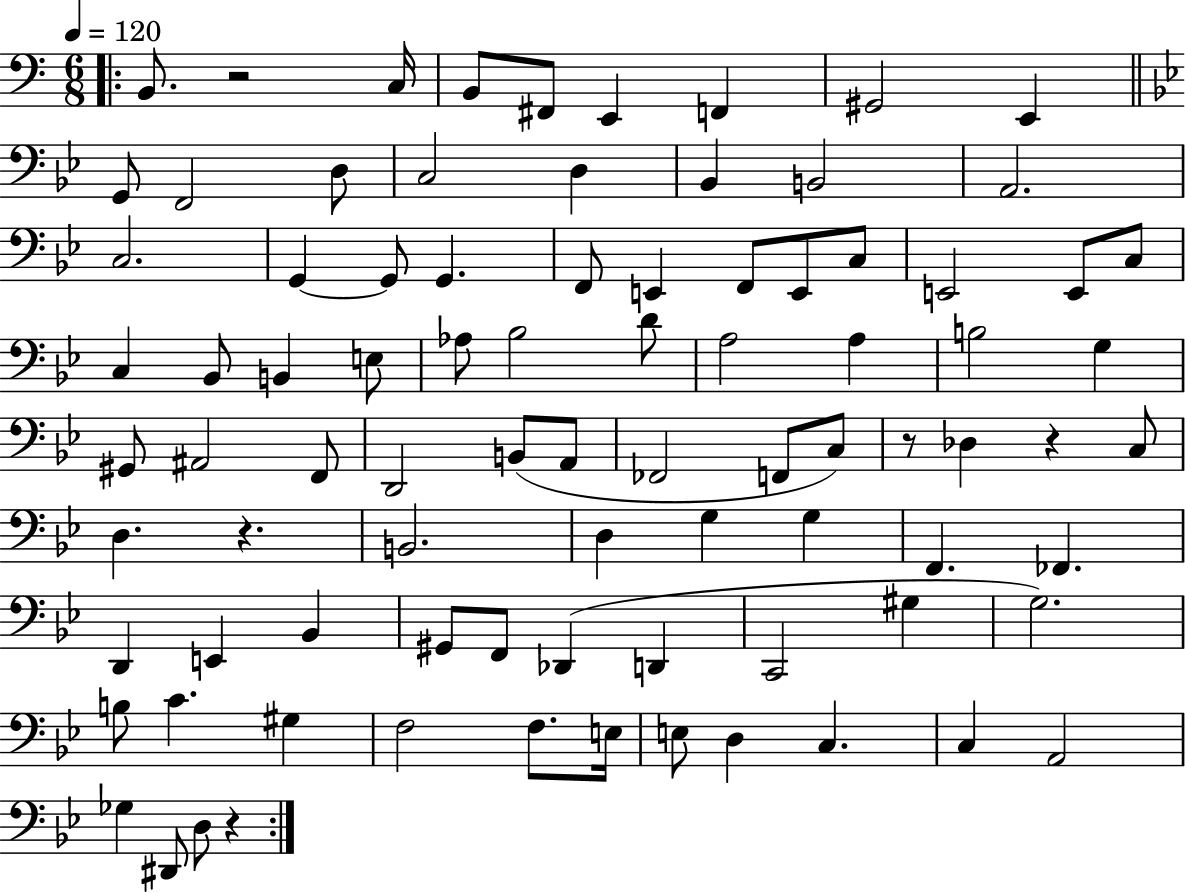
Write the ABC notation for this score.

X:1
T:
M:6/8
L:1/8
Q:1/4=120
K:C clef=bass
|: B,,3/2 z4 C,/2 | B,, ^F,, E,,2 =F,,2 | ^G,,4 E,,2 ||
K:Bb clef=bass
G,, F,,4 D, | C,4 D,2 | B,,2 =B,,4 | A,,6 |
C,6 | G,,2- G,, G,,3 | F,, =E,,2 F,, =E,, C, | =E,,4 =E,, C, |
C,2 B,, =B,,2 =E, | _A, B,4 D | A,4 A,2 | =B,4 G,2 |
^G,, ^A,,4 F,, | D,,4 (=B,, A,, | _F,,4 =F,, C,) | z _D,2 z2 C, |
D,3 z3 | =B,,6 | D,2 G,2 G,2 | F,,3 _F,,3 |
D,,2 =E,,2 B,,2 | ^G,, F,, (_D,,2 =D,,2 | C,,4 ^G,2 | G,6) |
=B, C3 ^G,2 | F,4 F,3/2 =E,/2 | =E, D,2 C,3 | C,2 A,,4 |
_G,2 ^D,, =D, z2 :|